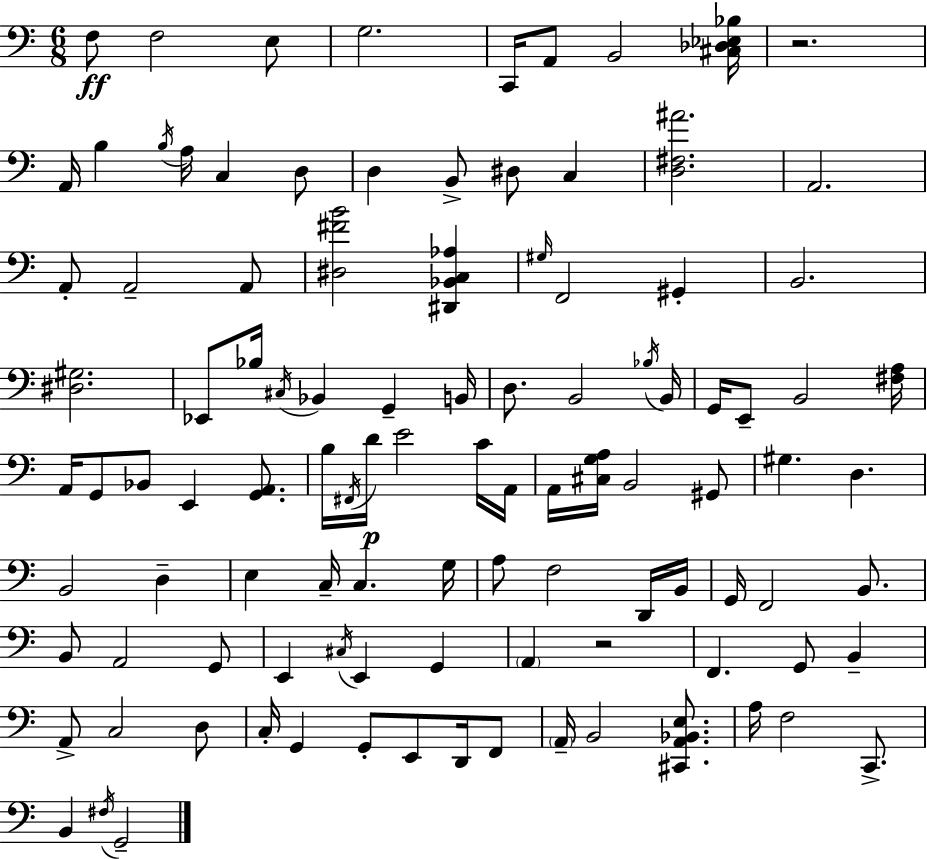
F3/e F3/h E3/e G3/h. C2/s A2/e B2/h [C#3,Db3,Eb3,Bb3]/s R/h. A2/s B3/q {B3/s} A3/s C3/q D3/e D3/q B2/e D#3/e C3/q [D3,F#3,A#4]/h. A2/h. A2/e A2/h A2/e [D#3,F#4,B4]/h [D#2,Bb2,C3,Ab3]/q {G#3/s} F2/h G#2/q B2/h. [D#3,G#3]/h. Eb2/e Bb3/s {C#3/s} Bb2/q G2/q B2/s D3/e. B2/h {Bb3/s} B2/s G2/s E2/e B2/h [F#3,A3]/s A2/s G2/e Bb2/e E2/q [G2,A2]/e. B3/s {F#2/s} D4/s E4/h C4/s A2/s A2/s [C#3,G3,A3]/s B2/h G#2/e G#3/q. D3/q. B2/h D3/q E3/q C3/s C3/q. G3/s A3/e F3/h D2/s B2/s G2/s F2/h B2/e. B2/e A2/h G2/e E2/q {C#3/s} E2/q G2/q A2/q R/h F2/q. G2/e B2/q A2/e C3/h D3/e C3/s G2/q G2/e E2/e D2/s F2/e A2/s B2/h [C#2,A2,Bb2,E3]/e. A3/s F3/h C2/e. B2/q {F#3/s} G2/h